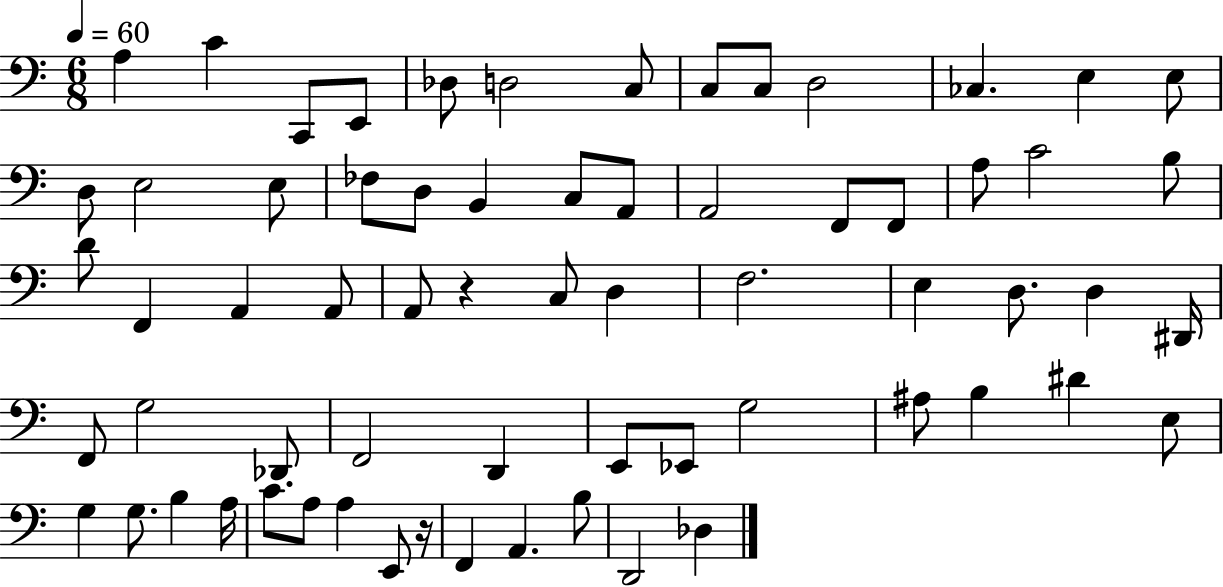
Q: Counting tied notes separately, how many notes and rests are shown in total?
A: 66